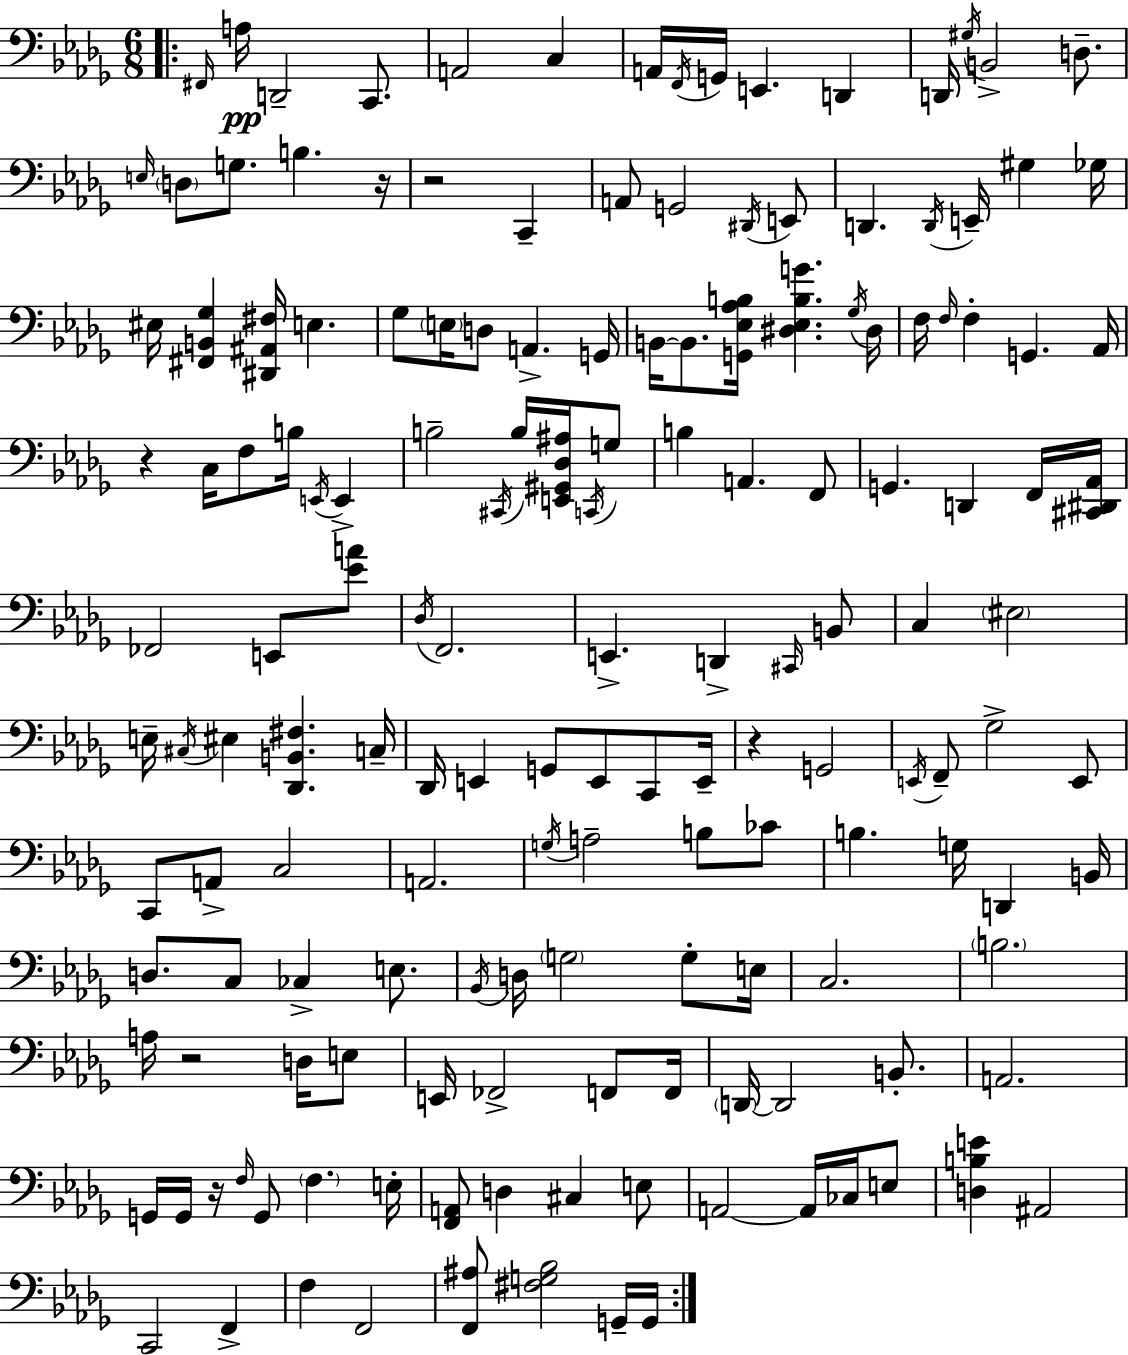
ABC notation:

X:1
T:
M:6/8
L:1/8
K:Bbm clef=bass
|: {^F,,/2} !pp!=A,/2 !tenuto!=D,,4 C,,3/2 | =A,,4 C,2 | =A,,/2 {/F,,/2} =G,,/2 =E,,3 =D,,2 | =D,,/2 {/^G,/2} !accent!=B,,4 !tenuto!=D,3/2 |
{=E,/2} =D, =G,3/2 =B,3 z/2 | z4 !tenuto!C,,2 | =A,, =G,,4 {/^D,,/2} =E,, | =D,,3 {/=D,,/2} !tenuto!=E,,/2 ^G,2 _G,/2 |
^E,/2 [^F,,=B,,G,]2 [^D,,^A,,^F,]/2 =E,3 | G, =E,/2 =D, !accent!=A,,3 =G,,/2 | =B,,/2- =B,,3/2 [=G,,E,A,=B,]/2 [^D,E,=B,=G]3 {/_G,/2} ^D,/2 | F,/2 {F,/2} .F,2 =G,,3 A,,/2 |
z2 C,/2 F, =B,/2 {/=E,,/2} !accent!=E,,2 | !tenuto!=B,4 {/^C,,/2} =B,/2 [=E,,^G,,D,^A,]/2 {/=C,,/2} =G, | =B,2 =A,,3 F,, | =G,,3 =D,,2 F,,/2 [^C,,^D,,A,,]/2 |
_F,,4 =E,, [_E=A] | {/D,/2} F,,6 | !accent!=E,,3 !accent!=D,,2 {^C,,/2} =B,, | C,2 ^E,4 |
!tenuto!=E,/2 {/^C,/2} ^E,2 [D,,=B,,^F,]3 !tenuto!=C,/2 | D,,/2 =E,,2 =G,, =E,, C,, !tenuto!=E,,/2 | z2 =G,,4 | {/=E,,/2} !tenuto!F,, !accent!G,4 =E,, |
C,, !accent!=A,, C,4 | =A,,6 | {/=G,/2} !tenuto!=A,4 =B, _C | =B,3 =G,/2 =D,,2 =B,,/2 |
=D,3/2 C, !accent!_C,2 =E,3/2 | {/B,,/2} =D,/2 =G,4 .=G, =E,/2 | C,6 | =B,6 |
=A,/2 z4 =D,/2 =E, | =E,,/2 !accent!_F,,4 =F,, =F,,/2 | =D,,/2- =D,,4 .=B,,3/2 | =A,,6 |
=G,,/2 =G,,/2 z/2 {F,/2} =G,, F,3 .=E,/2 | [F,,=A,,] =D,2 ^C,2 =E, | =A,,4- =A,,/2 _C,/2 =E, | [=D,=B,=E]2 ^A,,4 |
C,,4 !accent!F,,2 | F,2 F,,4 | [F,,^A,] [^F,=G,B,]4 !tenuto!=G,,/2 =G,,/2 :|